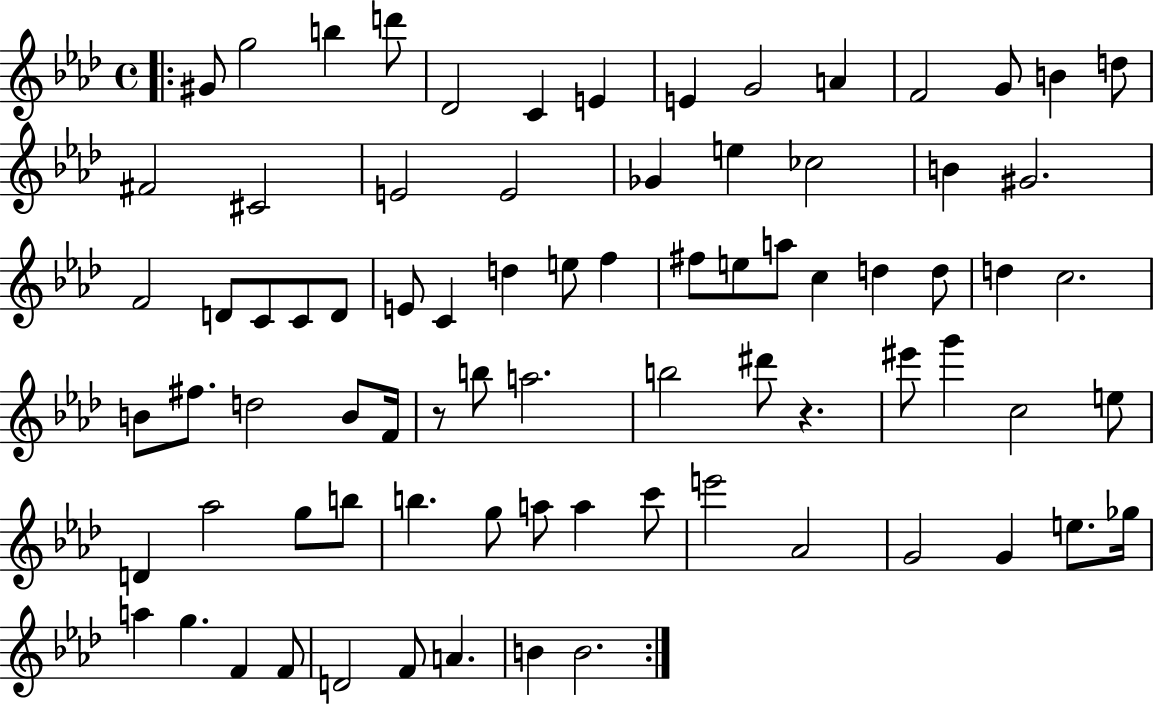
G#4/e G5/h B5/q D6/e Db4/h C4/q E4/q E4/q G4/h A4/q F4/h G4/e B4/q D5/e F#4/h C#4/h E4/h E4/h Gb4/q E5/q Cb5/h B4/q G#4/h. F4/h D4/e C4/e C4/e D4/e E4/e C4/q D5/q E5/e F5/q F#5/e E5/e A5/e C5/q D5/q D5/e D5/q C5/h. B4/e F#5/e. D5/h B4/e F4/s R/e B5/e A5/h. B5/h D#6/e R/q. E#6/e G6/q C5/h E5/e D4/q Ab5/h G5/e B5/e B5/q. G5/e A5/e A5/q C6/e E6/h Ab4/h G4/h G4/q E5/e. Gb5/s A5/q G5/q. F4/q F4/e D4/h F4/e A4/q. B4/q B4/h.